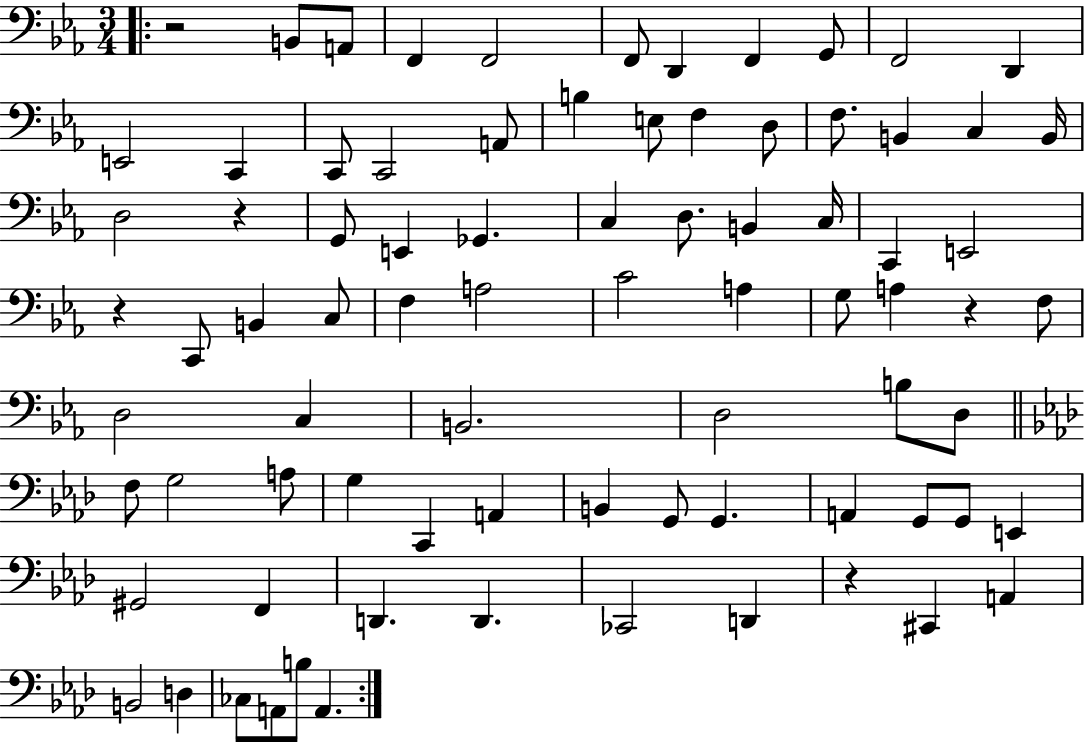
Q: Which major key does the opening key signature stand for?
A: Eb major